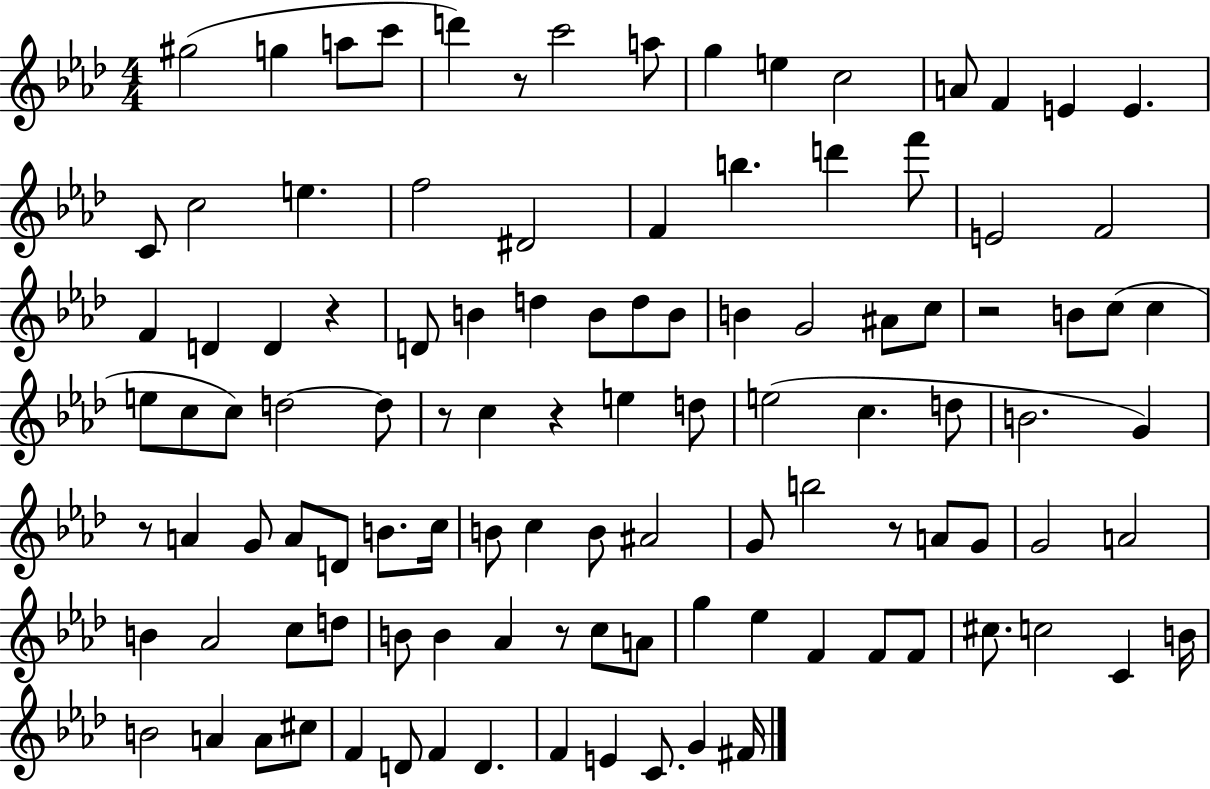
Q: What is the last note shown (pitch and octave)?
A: F#4